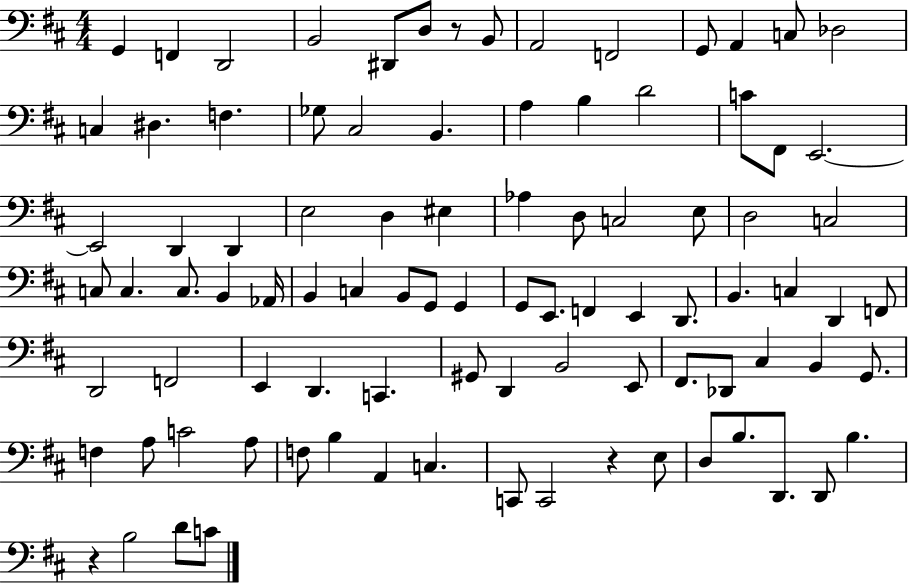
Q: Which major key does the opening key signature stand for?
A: D major